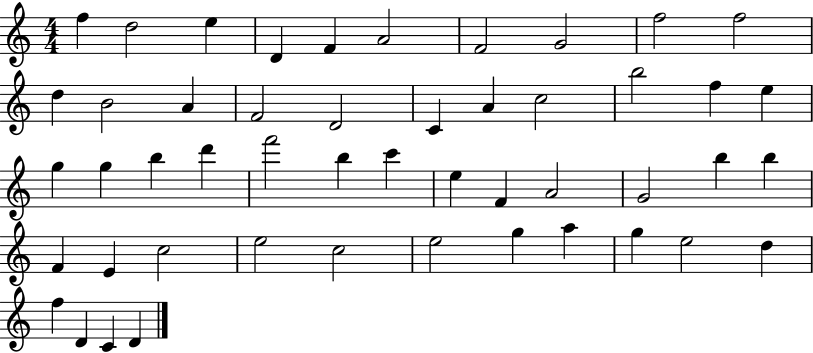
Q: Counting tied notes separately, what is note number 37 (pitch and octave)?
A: C5